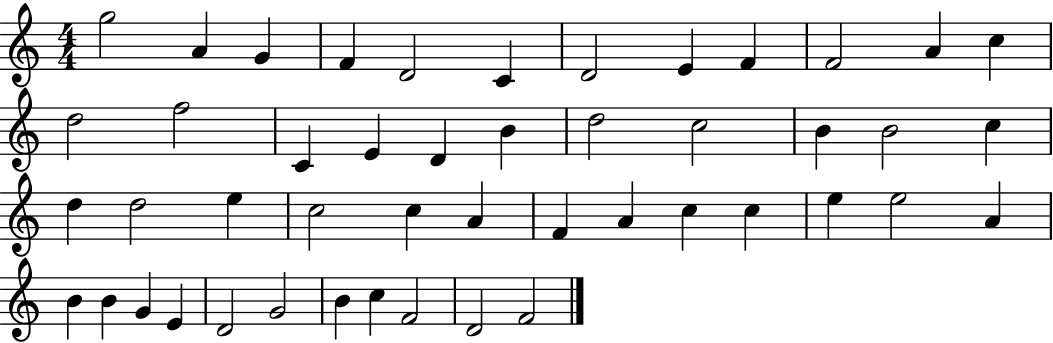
G5/h A4/q G4/q F4/q D4/h C4/q D4/h E4/q F4/q F4/h A4/q C5/q D5/h F5/h C4/q E4/q D4/q B4/q D5/h C5/h B4/q B4/h C5/q D5/q D5/h E5/q C5/h C5/q A4/q F4/q A4/q C5/q C5/q E5/q E5/h A4/q B4/q B4/q G4/q E4/q D4/h G4/h B4/q C5/q F4/h D4/h F4/h